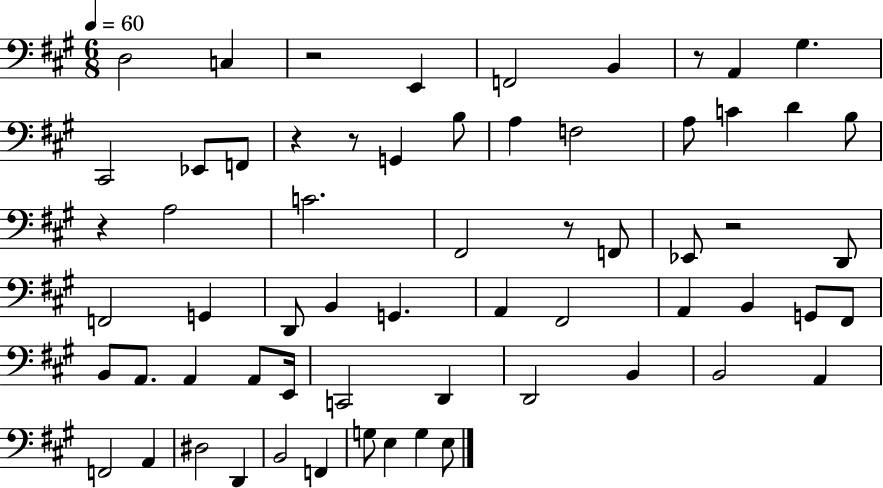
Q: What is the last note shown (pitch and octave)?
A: E3